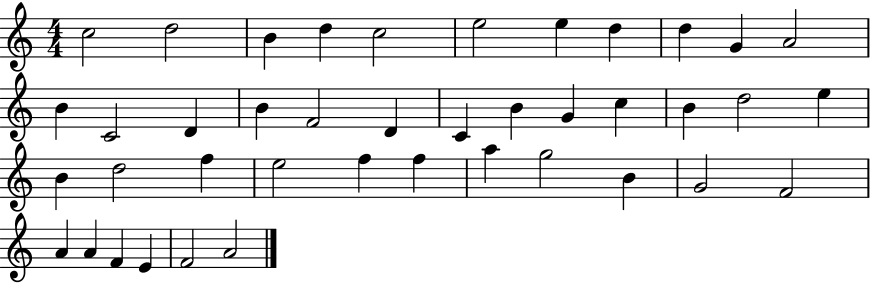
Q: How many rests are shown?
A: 0